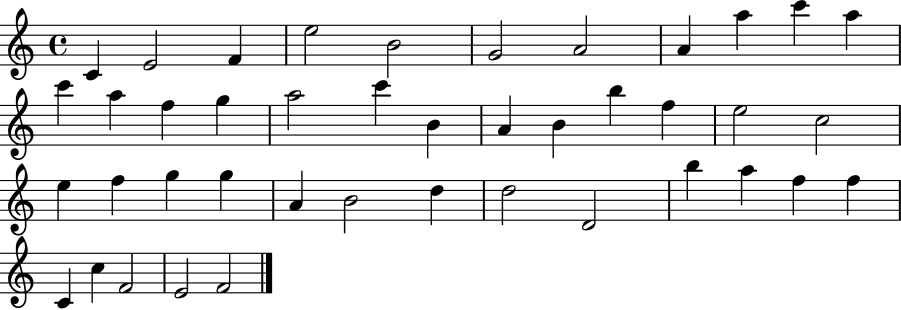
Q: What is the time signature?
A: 4/4